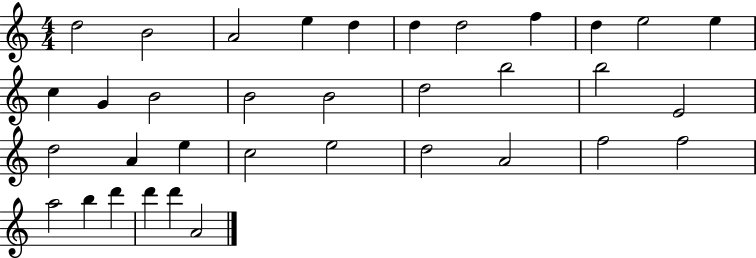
{
  \clef treble
  \numericTimeSignature
  \time 4/4
  \key c \major
  d''2 b'2 | a'2 e''4 d''4 | d''4 d''2 f''4 | d''4 e''2 e''4 | \break c''4 g'4 b'2 | b'2 b'2 | d''2 b''2 | b''2 e'2 | \break d''2 a'4 e''4 | c''2 e''2 | d''2 a'2 | f''2 f''2 | \break a''2 b''4 d'''4 | d'''4 d'''4 a'2 | \bar "|."
}